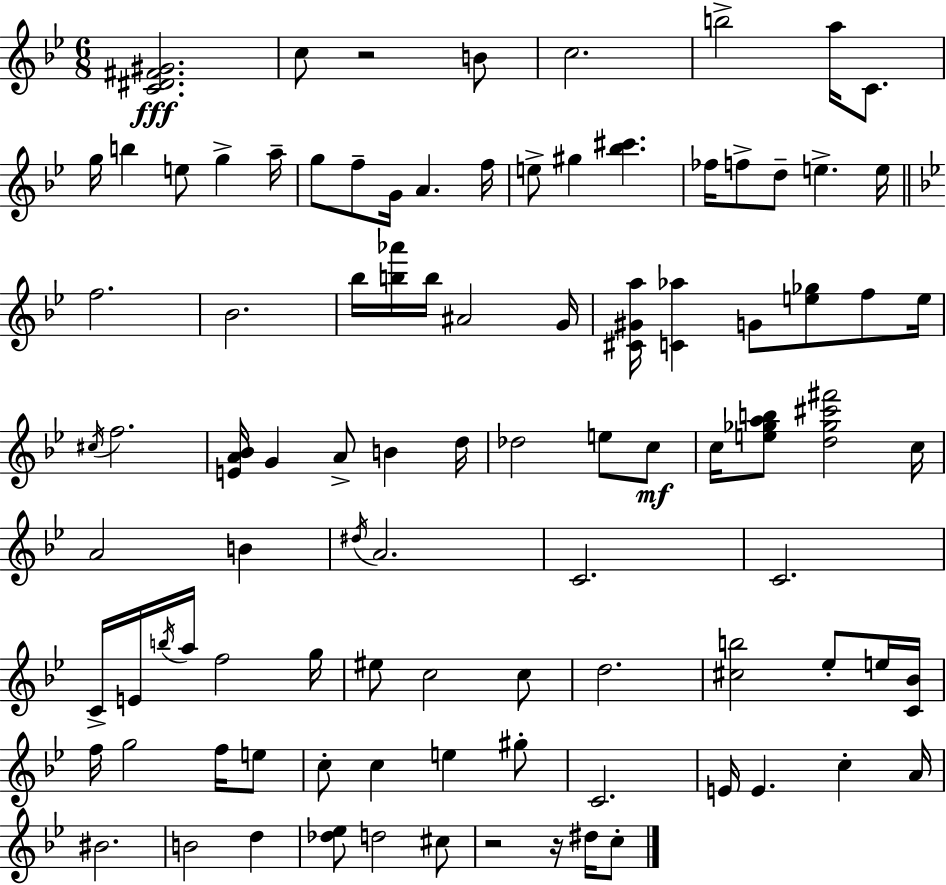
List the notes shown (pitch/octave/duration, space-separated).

[C4,D#4,F#4,G#4]/h. C5/e R/h B4/e C5/h. B5/h A5/s C4/e. G5/s B5/q E5/e G5/q A5/s G5/e F5/e G4/s A4/q. F5/s E5/e G#5/q [Bb5,C#6]/q. Fb5/s F5/e D5/e E5/q. E5/s F5/h. Bb4/h. Bb5/s [B5,Ab6]/s B5/s A#4/h G4/s [C#4,G#4,A5]/s [C4,Ab5]/q G4/e [E5,Gb5]/e F5/e E5/s {C#5/s} F5/h. [E4,A4,Bb4]/s G4/q A4/e B4/q D5/s Db5/h E5/e C5/e C5/s [E5,Gb5,A5,B5]/e [D5,Gb5,C#6,F#6]/h C5/s A4/h B4/q {D#5/s} A4/h. C4/h. C4/h. C4/s E4/s {B5/s} A5/s F5/h G5/s E#5/e C5/h C5/e D5/h. [C#5,B5]/h Eb5/e E5/s [C4,Bb4]/s F5/s G5/h F5/s E5/e C5/e C5/q E5/q G#5/e C4/h. E4/s E4/q. C5/q A4/s B#4/h. B4/h D5/q [Db5,Eb5]/e D5/h C#5/e R/h R/s D#5/s C5/e